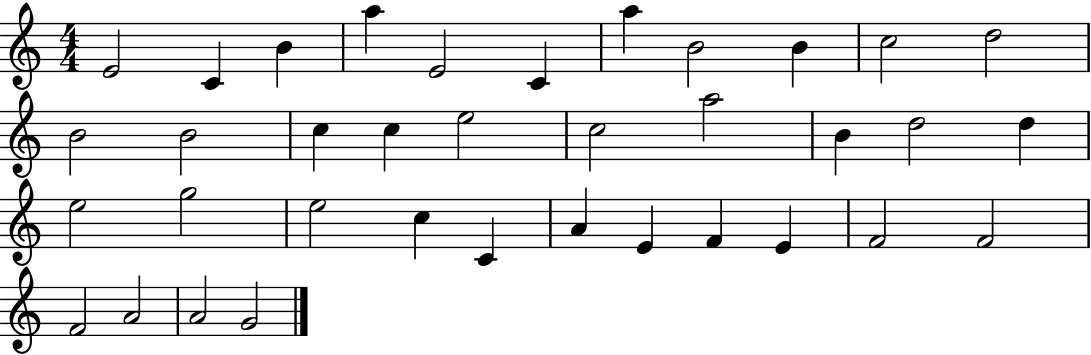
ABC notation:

X:1
T:
M:4/4
L:1/8
K:C
E4 C2 B2 | a2 E4 C2 | a2 B4 B2 | c4 d4 |
B4 B4 | c2 c2 e4 | c4 a4 | B2 d4 d2 |
e4 g4 | e4 c2 C2 | A2 E2 F2 E2 | F4 F4 |
F4 A4 | A4 G4 |]